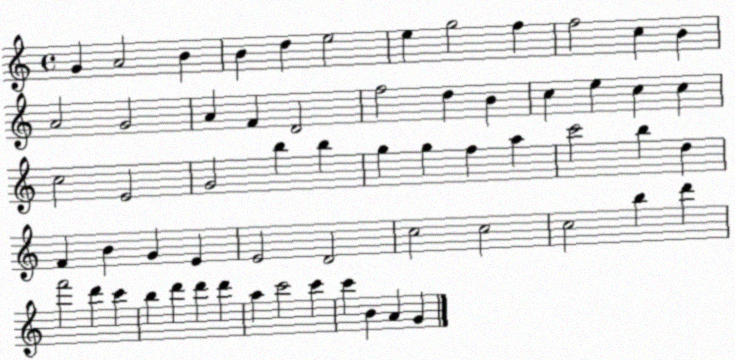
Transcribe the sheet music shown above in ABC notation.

X:1
T:
M:C
L:1/8
K:C
G2 A4 B2 | B2 d2 e4 | e2 g4 f2 | f4 c2 B2 |
A4 G4 | A2 F2 D4 | f4 d2 B2 | c2 e2 c2 c2 |
c4 E4 | G4 b2 b2 | g2 g2 f2 a2 | c'4 b2 d2 |
F2 B2 G2 E2 | E4 D4 | c4 c4 | c4 b2 d'2 |
f'4 d'2 c'2 | b2 d'2 d'2 d'2 | a2 c'4 c'2 | c'2 B2 A2 G2 |]